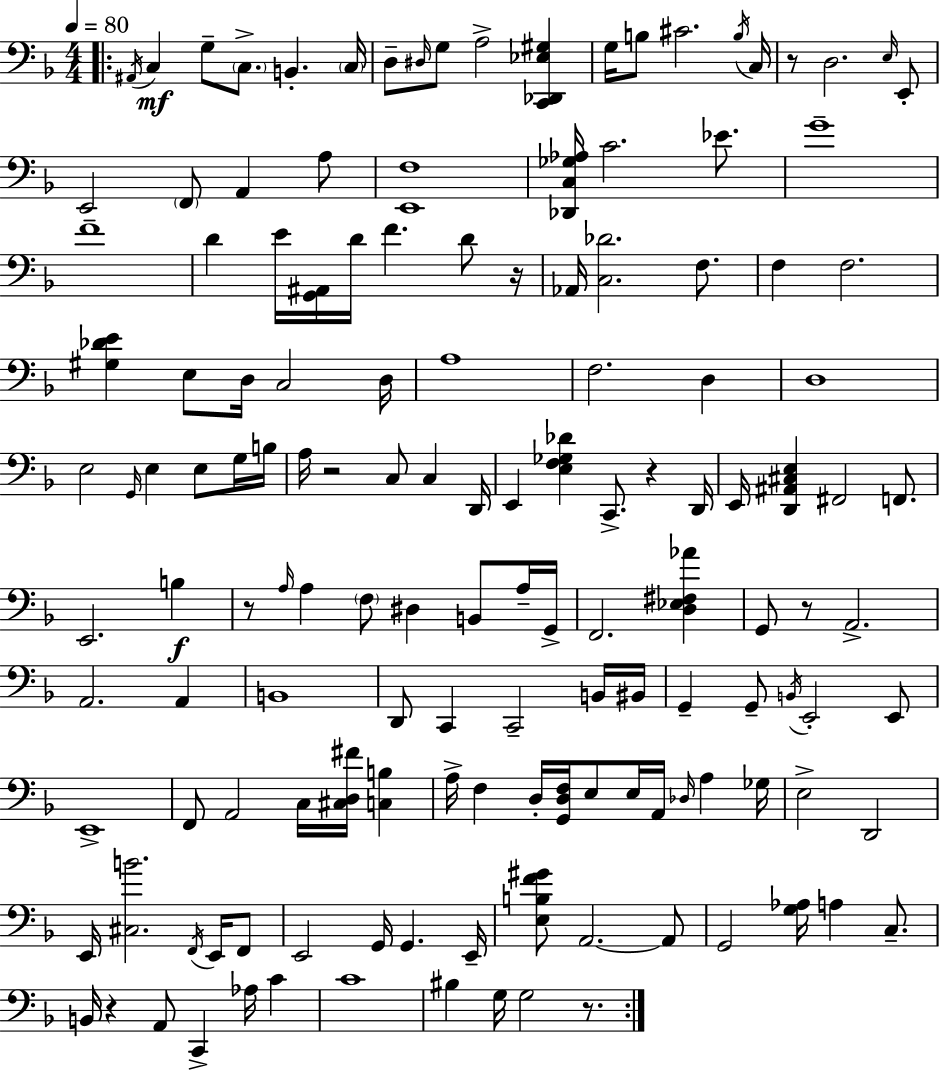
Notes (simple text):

{A#2/s} C3/q G3/e C3/e. B2/q. C3/s D3/e {D#3/s} G3/e A3/h [C2,Db2,Eb3,G#3]/q G3/s B3/e C#4/h. {B3/s} C3/s R/e D3/h. {E3/s} E2/e E2/h F2/e A2/q A3/e [E2,F3]/w [Db2,C3,Gb3,Ab3]/s C4/h. Eb4/e. G4/w F4/w D4/q E4/s [G2,A#2]/s D4/s F4/q. D4/e R/s Ab2/s [C3,Db4]/h. F3/e. F3/q F3/h. [G#3,Db4,E4]/q E3/e D3/s C3/h D3/s A3/w F3/h. D3/q D3/w E3/h {G2/s} E3/q E3/e G3/s B3/s A3/s R/h C3/e C3/q D2/s E2/q [E3,F3,Gb3,Db4]/q C2/e. R/q D2/s E2/s [D2,A#2,C#3,E3]/q F#2/h F2/e. E2/h. B3/q R/e {A3/s} A3/q F3/e D#3/q B2/e A3/s G2/s F2/h. [D3,Eb3,F#3,Ab4]/q G2/e R/e A2/h. A2/h. A2/q B2/w D2/e C2/q C2/h B2/s B#2/s G2/q G2/e {B2/s} E2/h E2/e E2/w F2/e A2/h C3/s [C#3,D3,F#4]/s [C3,B3]/q A3/s F3/q D3/s [G2,D3,F3]/s E3/e E3/s A2/s {Db3/s} A3/q Gb3/s E3/h D2/h E2/s [C#3,B4]/h. {F2/s} E2/s F2/e E2/h G2/s G2/q. E2/s [E3,B3,F4,G#4]/e A2/h. A2/e G2/h [G3,Ab3]/s A3/q C3/e. B2/s R/q A2/e C2/q Ab3/s C4/q C4/w B#3/q G3/s G3/h R/e.